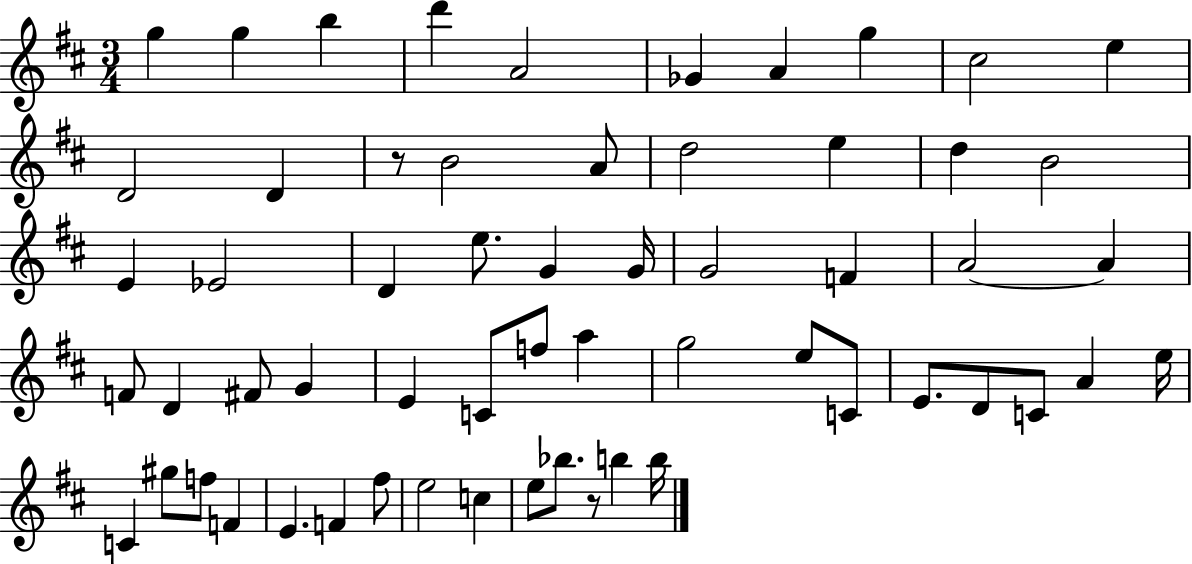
G5/q G5/q B5/q D6/q A4/h Gb4/q A4/q G5/q C#5/h E5/q D4/h D4/q R/e B4/h A4/e D5/h E5/q D5/q B4/h E4/q Eb4/h D4/q E5/e. G4/q G4/s G4/h F4/q A4/h A4/q F4/e D4/q F#4/e G4/q E4/q C4/e F5/e A5/q G5/h E5/e C4/e E4/e. D4/e C4/e A4/q E5/s C4/q G#5/e F5/e F4/q E4/q. F4/q F#5/e E5/h C5/q E5/e Bb5/e. R/e B5/q B5/s